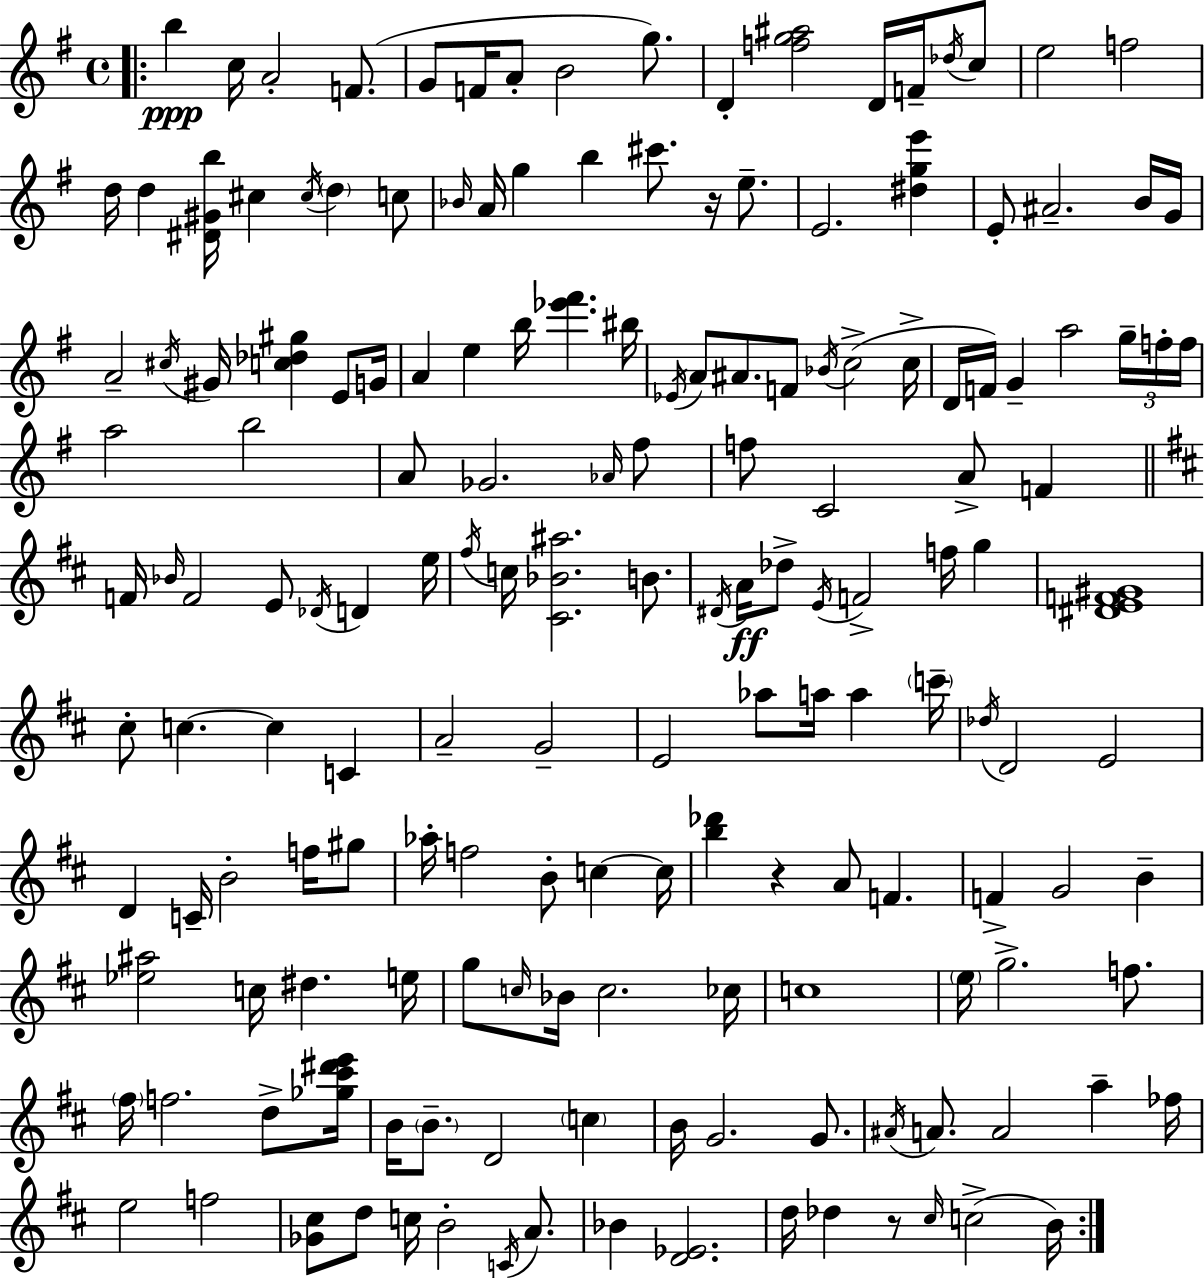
B5/q C5/s A4/h F4/e. G4/e F4/s A4/e B4/h G5/e. D4/q [F5,G5,A#5]/h D4/s F4/s {Db5/s} C5/e E5/h F5/h D5/s D5/q [D#4,G#4,B5]/s C#5/q {C#5/s} D5/q C5/e {Bb4/s} A4/s G5/q B5/q C#6/e. R/s E5/e. E4/h. [D#5,G5,E6]/q E4/e A#4/h. B4/s G4/s A4/h {C#5/s} G#4/s [C5,Db5,G#5]/q E4/e G4/s A4/q E5/q B5/s [Eb6,F#6]/q. B#5/s {Eb4/s} A4/e A#4/e. F4/e {Bb4/s} C5/h C5/s D4/s F4/s G4/q A5/h 3(G5/s F5/s F5/s) A5/h B5/h A4/e Gb4/h. {Ab4/s} F#5/e F5/e C4/h A4/e F4/q F4/s {Bb4/s} F4/h E4/e {Db4/s} D4/q E5/s {F#5/s} C5/s [C#4,Bb4,A#5]/h. B4/e. {D#4/s} A4/s Db5/e {E4/s} F4/h F5/s G5/q [D#4,E4,F4,G#4]/w C#5/e C5/q. C5/q C4/q A4/h G4/h E4/h Ab5/e A5/s A5/q C6/s {Db5/s} D4/h E4/h D4/q C4/s B4/h F5/s G#5/e Ab5/s F5/h B4/e C5/q C5/s [B5,Db6]/q R/q A4/e F4/q. F4/q G4/h B4/q [Eb5,A#5]/h C5/s D#5/q. E5/s G5/e {C5/s} Bb4/s C5/h. Cb5/s C5/w E5/s G5/h. F5/e. F#5/s F5/h. D5/e [Gb5,C#6,D#6,E6]/s B4/s B4/e. D4/h C5/q B4/s G4/h. G4/e. {A#4/s} A4/e. A4/h A5/q Fb5/s E5/h F5/h [Gb4,C#5]/e D5/e C5/s B4/h {C4/s} A4/e. Bb4/q [D4,Eb4]/h. D5/s Db5/q R/e {C#5/s} C5/h B4/s